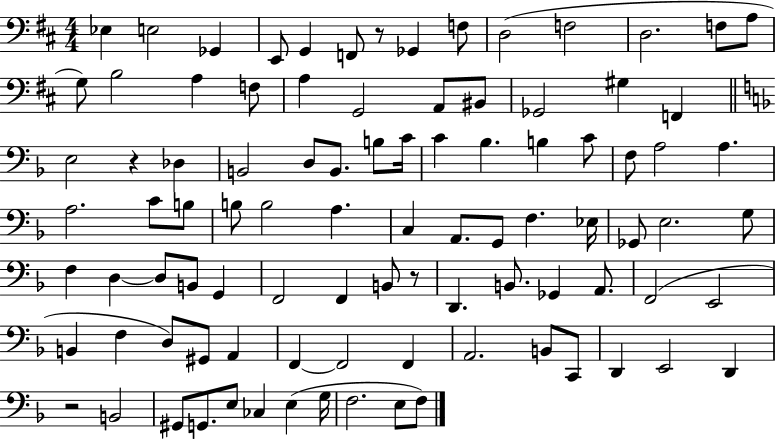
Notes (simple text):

Eb3/q E3/h Gb2/q E2/e G2/q F2/e R/e Gb2/q F3/e D3/h F3/h D3/h. F3/e A3/e G3/e B3/h A3/q F3/e A3/q G2/h A2/e B#2/e Gb2/h G#3/q F2/q E3/h R/q Db3/q B2/h D3/e B2/e. B3/e C4/s C4/q Bb3/q. B3/q C4/e F3/e A3/h A3/q. A3/h. C4/e B3/e B3/e B3/h A3/q. C3/q A2/e. G2/e F3/q. Eb3/s Gb2/e E3/h. G3/e F3/q D3/q D3/e B2/e G2/q F2/h F2/q B2/e R/e D2/q. B2/e. Gb2/q A2/e. F2/h E2/h B2/q F3/q D3/e G#2/e A2/q F2/q F2/h F2/q A2/h. B2/e C2/e D2/q E2/h D2/q R/h B2/h G#2/e G2/e. E3/e Cb3/q E3/q G3/s F3/h. E3/e F3/e